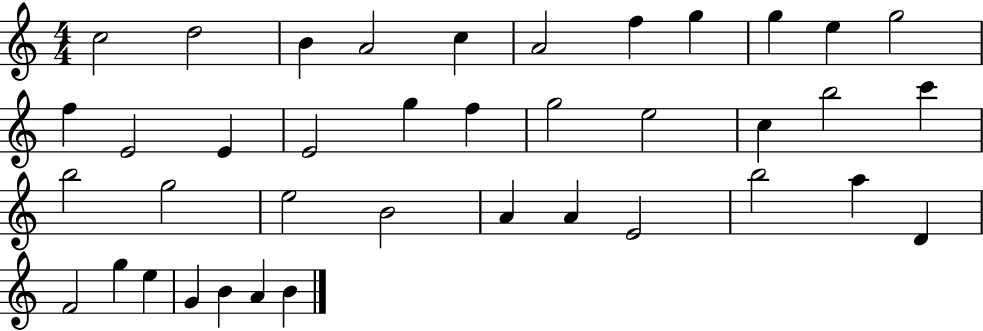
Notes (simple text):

C5/h D5/h B4/q A4/h C5/q A4/h F5/q G5/q G5/q E5/q G5/h F5/q E4/h E4/q E4/h G5/q F5/q G5/h E5/h C5/q B5/h C6/q B5/h G5/h E5/h B4/h A4/q A4/q E4/h B5/h A5/q D4/q F4/h G5/q E5/q G4/q B4/q A4/q B4/q